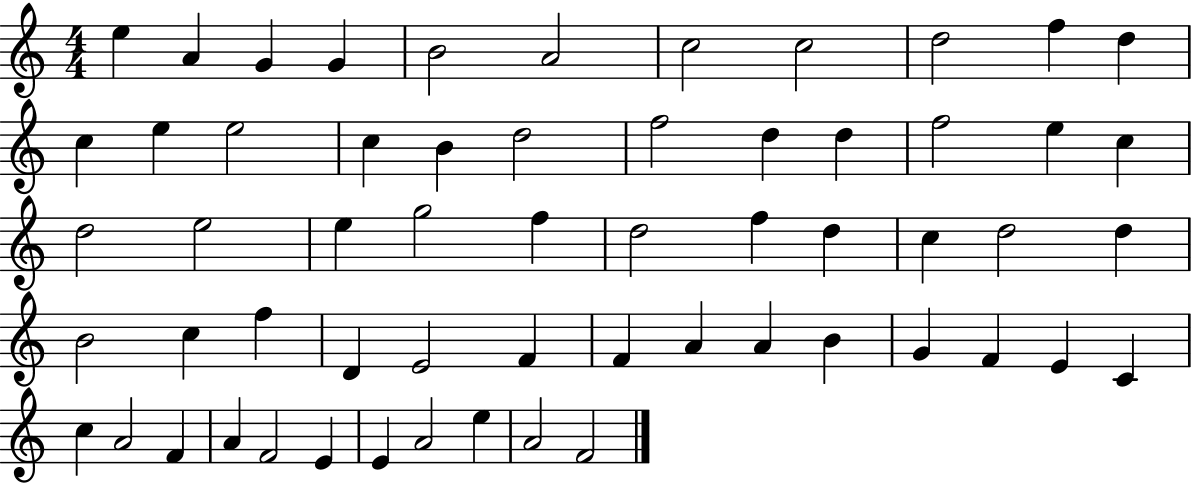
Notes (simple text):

E5/q A4/q G4/q G4/q B4/h A4/h C5/h C5/h D5/h F5/q D5/q C5/q E5/q E5/h C5/q B4/q D5/h F5/h D5/q D5/q F5/h E5/q C5/q D5/h E5/h E5/q G5/h F5/q D5/h F5/q D5/q C5/q D5/h D5/q B4/h C5/q F5/q D4/q E4/h F4/q F4/q A4/q A4/q B4/q G4/q F4/q E4/q C4/q C5/q A4/h F4/q A4/q F4/h E4/q E4/q A4/h E5/q A4/h F4/h